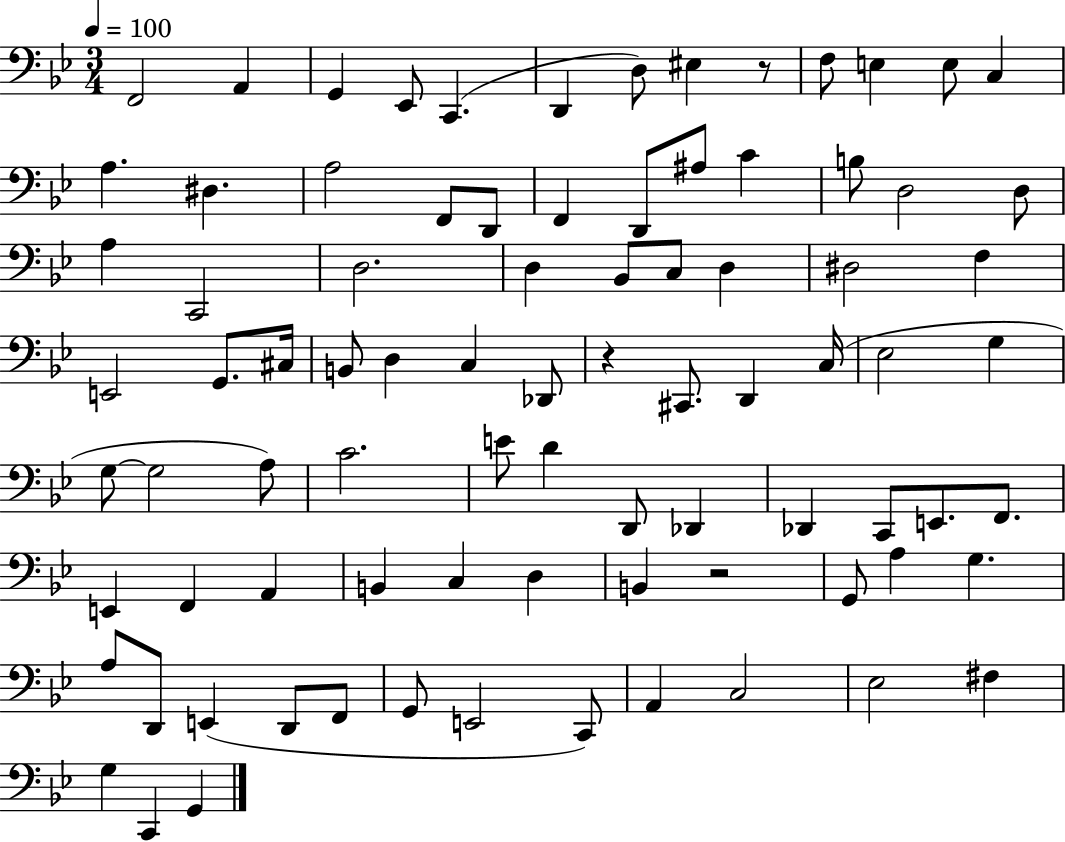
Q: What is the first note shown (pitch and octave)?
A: F2